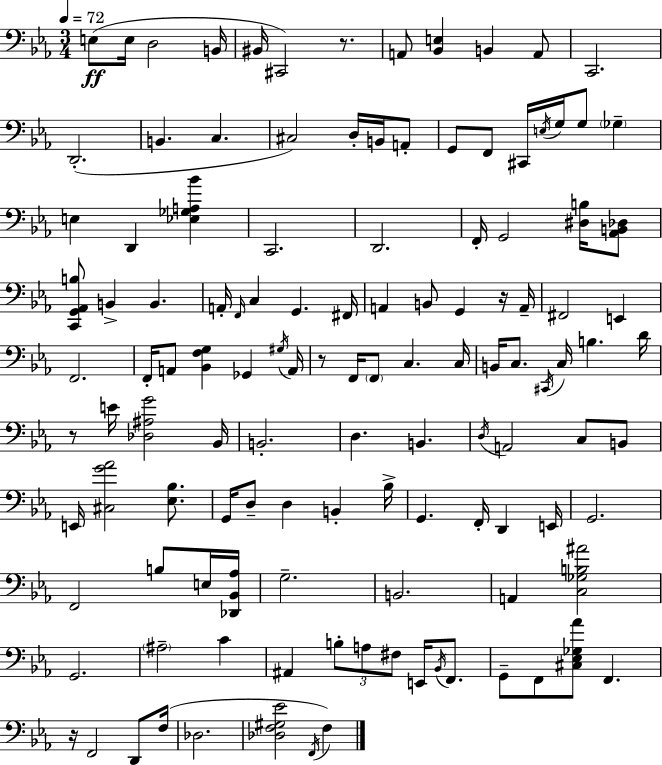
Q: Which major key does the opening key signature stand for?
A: Eb major